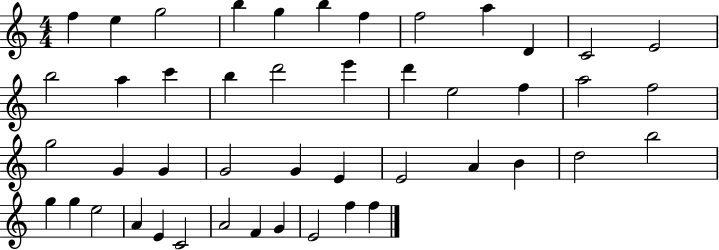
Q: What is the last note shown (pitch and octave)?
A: F5